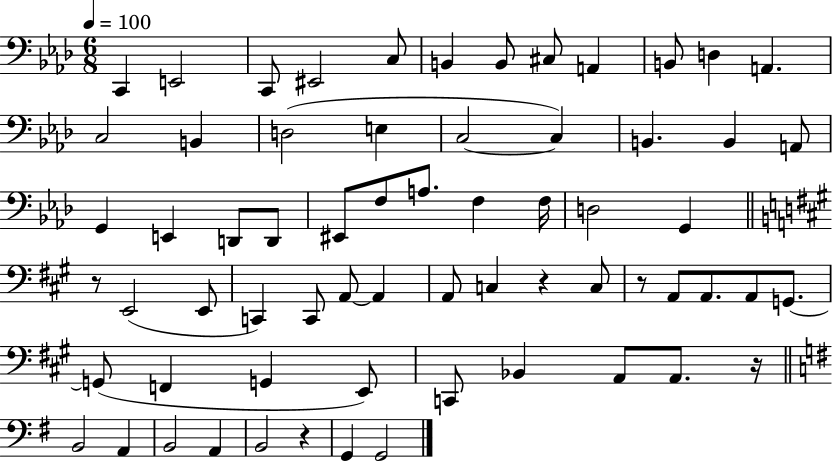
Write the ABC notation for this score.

X:1
T:
M:6/8
L:1/8
Q:1/4=100
K:Ab clef=bass
C,,2 =E,,4 | C,, ^E,,4 C, | =B,,2 =B,, ^C, =A,,2 | =B,, =D,2 =A,,3 |
C,4 =B,,2 | (=D,4 =E,2 | C,4- C,2) | =B,,3 =B,,2 =A,, |
G,,2 =E,,2 =D,, =D,, | ^E,, F, =A,3/2 F,2 F,/2 | =D,4 G,,2 ||
K:A clef=bass
z (E,,4 E,, | =C,,2) =C,, A,,- A,,2 | A,, =C,2 z2 =C, | z A,, A,,3/2 A,, =G,,3/2- |
(=G,, =F,,2 =G,,2 E,,) | =C,, _B,,2 A,, A,,3/2 z/2 ||
K:G clef=bass
B,,4 A,,2 | B,,4 A,,2 | B,,4 z2 | G,,2 G,,4 |]